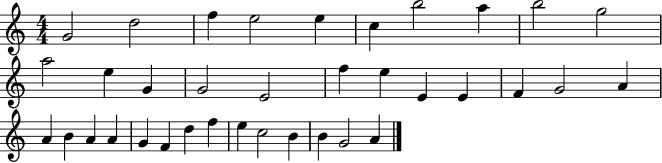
{
  \clef treble
  \numericTimeSignature
  \time 4/4
  \key c \major
  g'2 d''2 | f''4 e''2 e''4 | c''4 b''2 a''4 | b''2 g''2 | \break a''2 e''4 g'4 | g'2 e'2 | f''4 e''4 e'4 e'4 | f'4 g'2 a'4 | \break a'4 b'4 a'4 a'4 | g'4 f'4 d''4 f''4 | e''4 c''2 b'4 | b'4 g'2 a'4 | \break \bar "|."
}